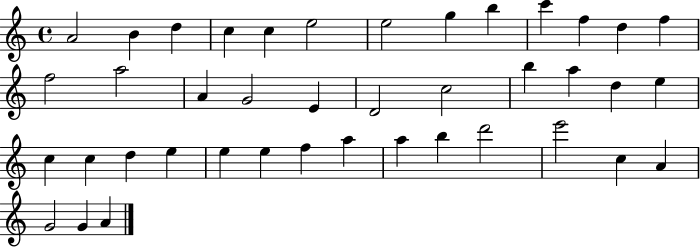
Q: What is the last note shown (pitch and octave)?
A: A4